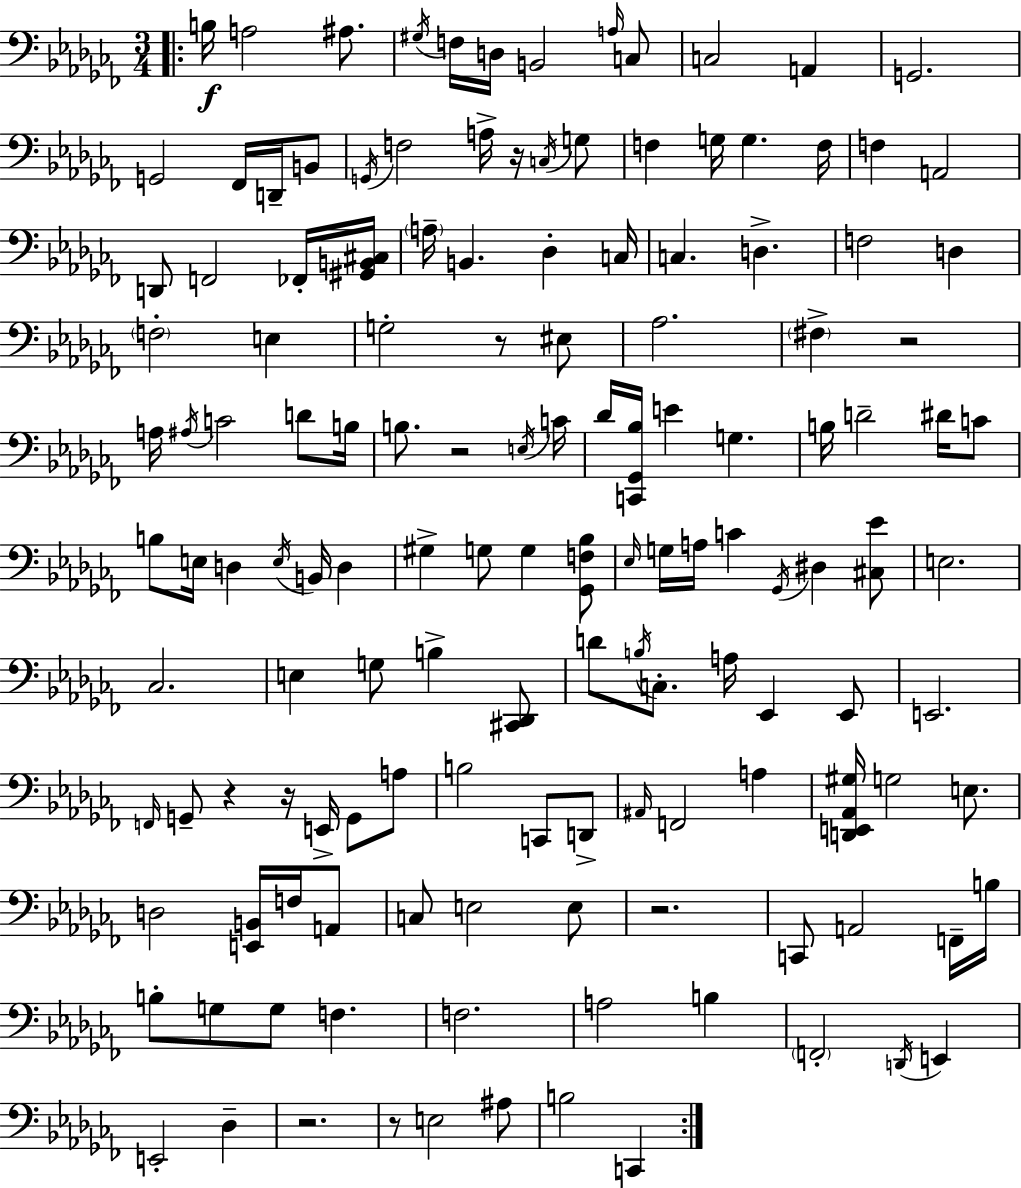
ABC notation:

X:1
T:
M:3/4
L:1/8
K:Abm clef=bass
|: !f!=B,/2 =A,4 ^A,3/2 | {/^G,/2} =F,/2 =D,/2 =B,,4 {=A,/2} =C, | =C,4 =A,,2 | =G,,6 |
=G,,4 F,,/2 !tenuto!=D,,/2 =B,, | {/=G,,/2} =F,4 !accent!=A,/2 z/2 {/=C,/2} =G, | =F,2 =G,/2 =G,3 =F,/2 | =F,2 =A,,4 |
=D,, =F,,4 ._F,,/2 [^G,,=B,,^C,]/2 | !tenuto!=A,/2 =B,,3 .D,2 =C,/2 | =C,3 !accent!=D,3 | =F,4 =D,2 |
.=F,4 =E,2 | .=G,4 z ^E, | A,6 | !accent!^F,2 z4 |
=A,/2 {/^A,/2} =C4 =D =B,/2 | =B,3/2 z4 {/=E,/2} =C/2 | D/2 [=C,,G,,B,]/2 =E2 =G,3 | =B,/2 !tenuto!=D4 ^D/2 =C |
=B, =E,/2 =D,2 {/=E,/2} =B,,/2 =D,2 | !accent!^G,2 =G, =G,2 [_G,,=F,B,] | {E,/2} =G,/2 =A,/2 =C2 {/_G,,/2} ^D,2 [^C,E] | =E,6 |
C,6 | =E,2 =G, !accent!=B,2 [^C,,D,,] | =D {/=B,/2} .=C,3/2 =A,/2 E,,2 E,, | =E,,6 |
{=F,,/2} !tenuto!=G,, z2 z/2 !accent!=E,,/2 =G,, =A, | =B,4 =C,, !accent!=D,, | {^A,,/2} =F,,4 =A,2 | [=D,,=E,,A,,^G,]/2 =G,4 =E,3/2 |
=D,4 [=E,,=B,,]/2 =F,/2 =A,, | =C, =E,4 =E, | z6 | =C,, =A,,4 !tenuto!=F,,/2 =B,/2 |
.=B, =G, =G, =F,3 | =F,6 | =A,4 =B,2 | .=F,,4 {/=D,,/2} =E,,2 |
.=E,,4 !tenuto!D,2 | z6 | z =E,4 ^A, | =B,4 =C,,2 :|